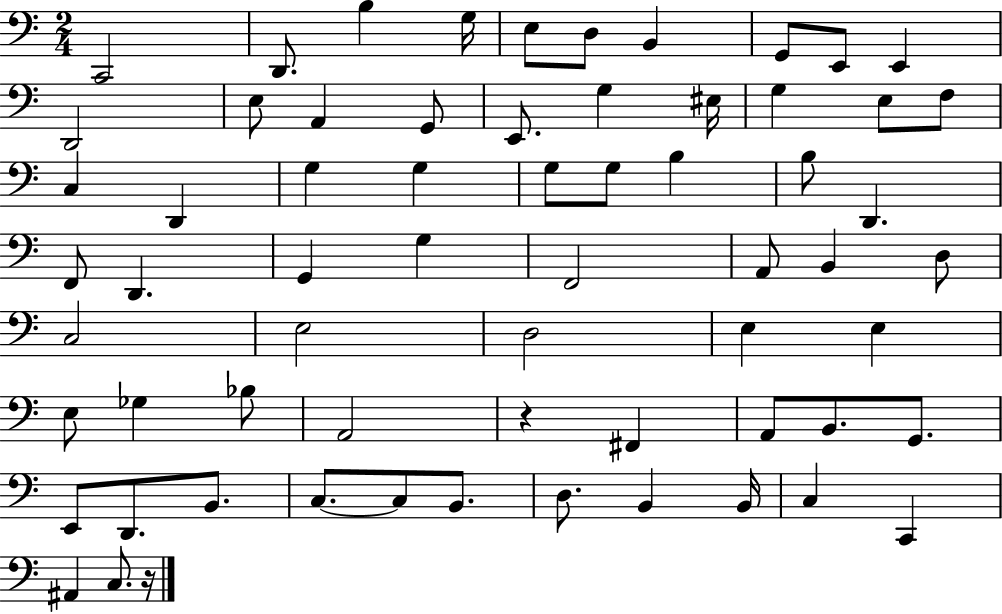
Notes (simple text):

C2/h D2/e. B3/q G3/s E3/e D3/e B2/q G2/e E2/e E2/q D2/h E3/e A2/q G2/e E2/e. G3/q E#3/s G3/q E3/e F3/e C3/q D2/q G3/q G3/q G3/e G3/e B3/q B3/e D2/q. F2/e D2/q. G2/q G3/q F2/h A2/e B2/q D3/e C3/h E3/h D3/h E3/q E3/q E3/e Gb3/q Bb3/e A2/h R/q F#2/q A2/e B2/e. G2/e. E2/e D2/e. B2/e. C3/e. C3/e B2/e. D3/e. B2/q B2/s C3/q C2/q A#2/q C3/e. R/s